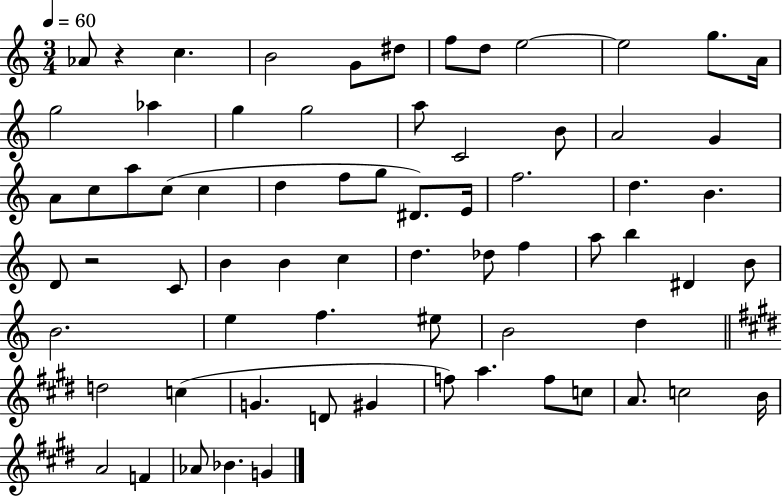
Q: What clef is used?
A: treble